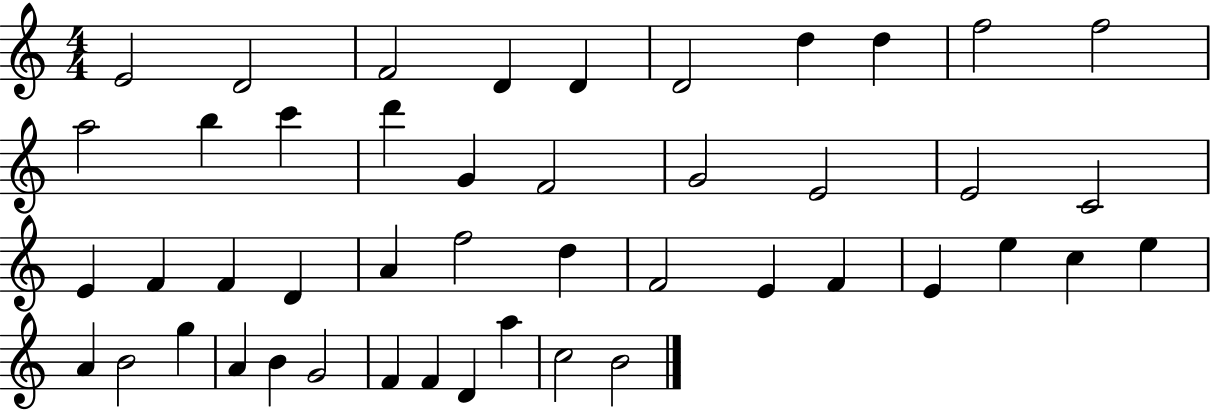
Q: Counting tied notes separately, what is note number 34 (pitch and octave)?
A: E5